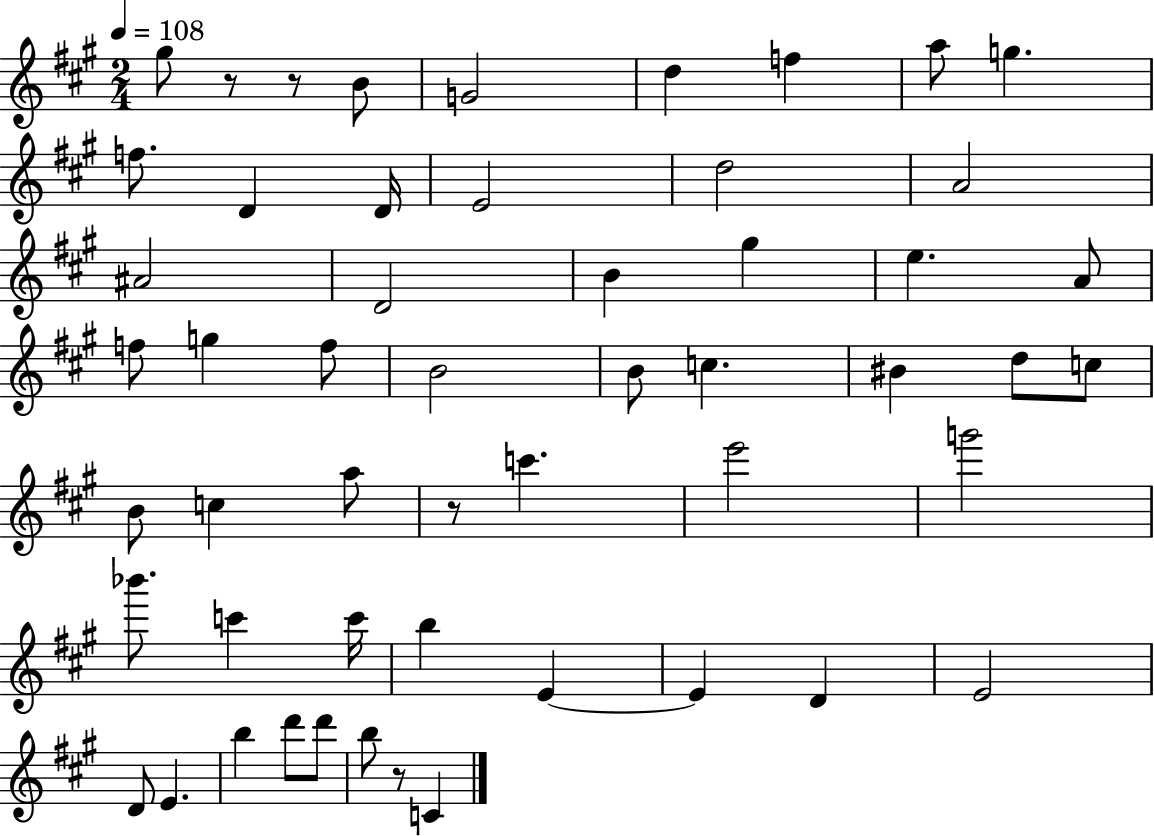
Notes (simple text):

G#5/e R/e R/e B4/e G4/h D5/q F5/q A5/e G5/q. F5/e. D4/q D4/s E4/h D5/h A4/h A#4/h D4/h B4/q G#5/q E5/q. A4/e F5/e G5/q F5/e B4/h B4/e C5/q. B#4/q D5/e C5/e B4/e C5/q A5/e R/e C6/q. E6/h G6/h Bb6/e. C6/q C6/s B5/q E4/q E4/q D4/q E4/h D4/e E4/q. B5/q D6/e D6/e B5/e R/e C4/q